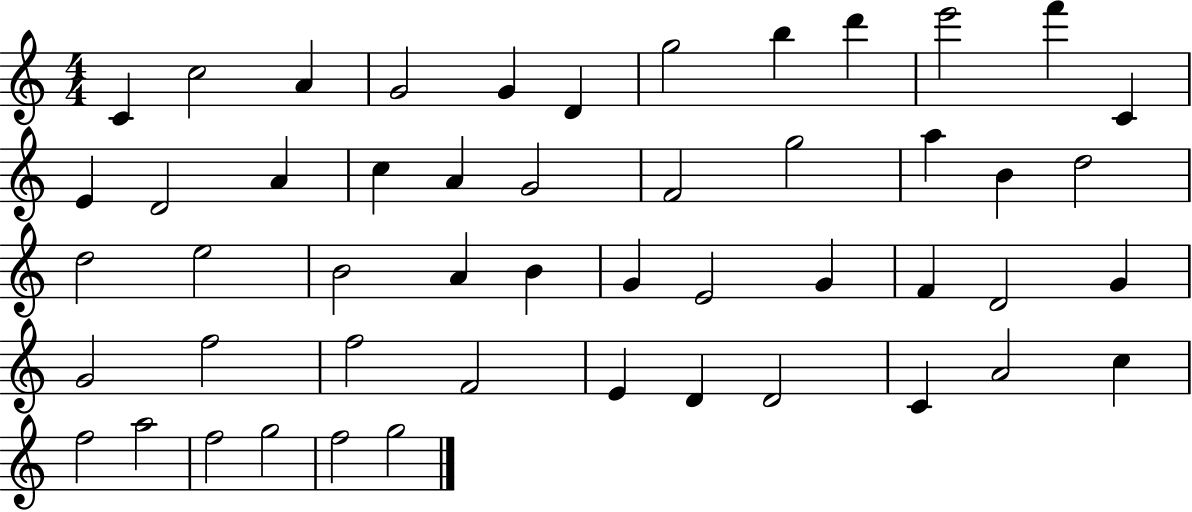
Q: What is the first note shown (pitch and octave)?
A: C4